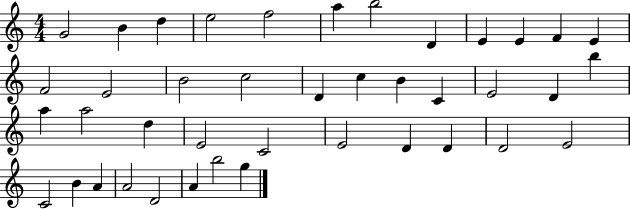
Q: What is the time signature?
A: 4/4